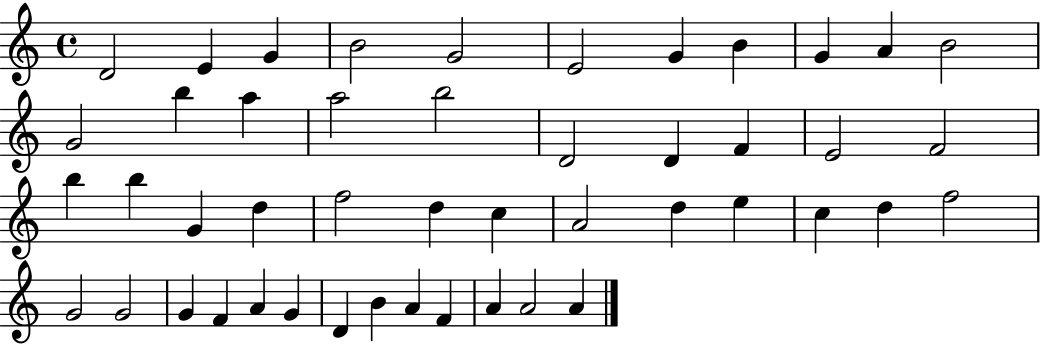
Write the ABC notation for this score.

X:1
T:
M:C
L:1/8
K:C
D4 E2 G2 | B4 G4 | E4 G2 B2 | G2 A2 B4 |
G4 b2 a2 | a4 b4 | D4 D2 F2 | E4 F4 |
b2 b2 G2 d2 | f4 d2 c2 | A4 d2 e2 | c2 d2 f4 |
G4 G4 | G2 F2 A2 G2 | D2 B2 A2 F2 | A2 A4 A2 |]